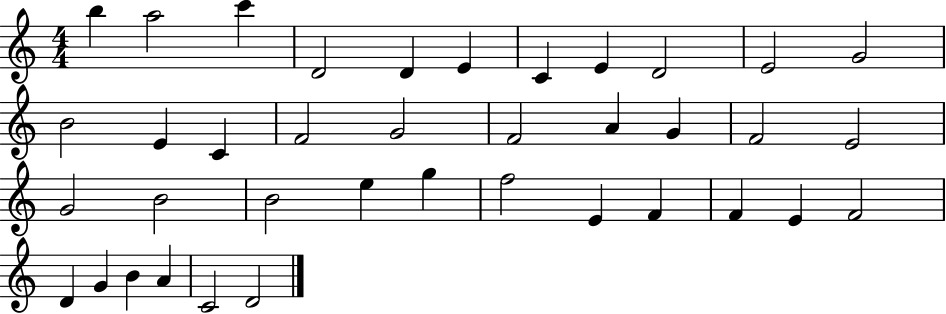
B5/q A5/h C6/q D4/h D4/q E4/q C4/q E4/q D4/h E4/h G4/h B4/h E4/q C4/q F4/h G4/h F4/h A4/q G4/q F4/h E4/h G4/h B4/h B4/h E5/q G5/q F5/h E4/q F4/q F4/q E4/q F4/h D4/q G4/q B4/q A4/q C4/h D4/h